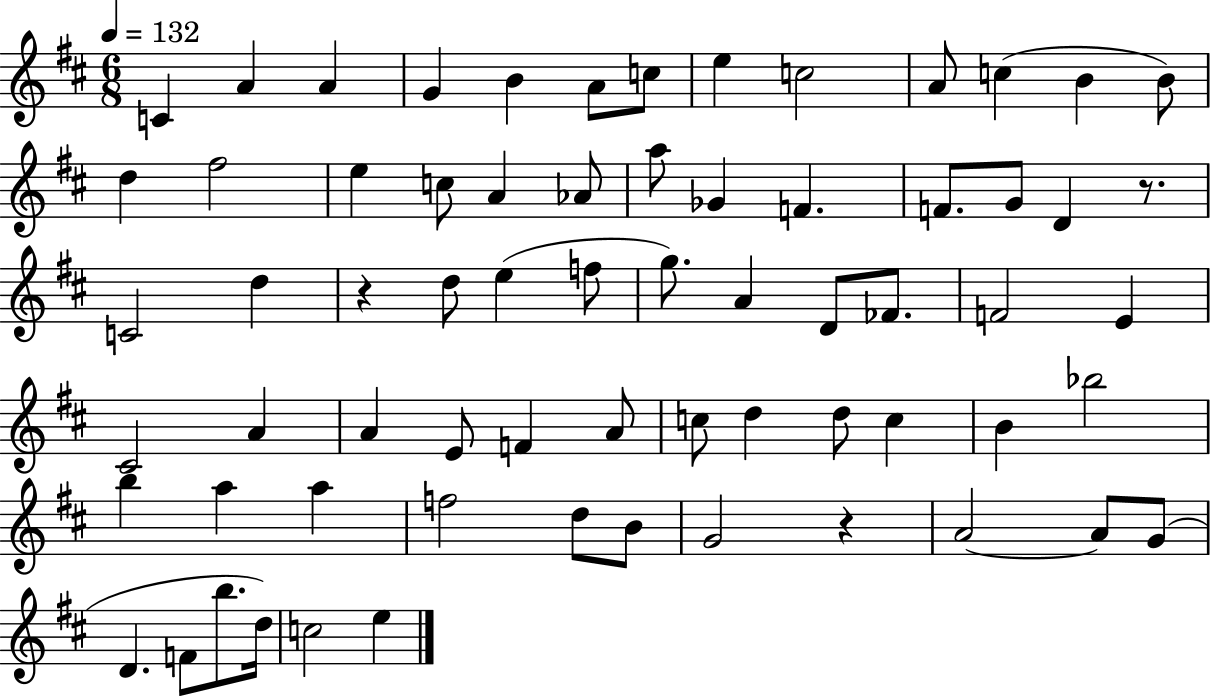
{
  \clef treble
  \numericTimeSignature
  \time 6/8
  \key d \major
  \tempo 4 = 132
  c'4 a'4 a'4 | g'4 b'4 a'8 c''8 | e''4 c''2 | a'8 c''4( b'4 b'8) | \break d''4 fis''2 | e''4 c''8 a'4 aes'8 | a''8 ges'4 f'4. | f'8. g'8 d'4 r8. | \break c'2 d''4 | r4 d''8 e''4( f''8 | g''8.) a'4 d'8 fes'8. | f'2 e'4 | \break cis'2 a'4 | a'4 e'8 f'4 a'8 | c''8 d''4 d''8 c''4 | b'4 bes''2 | \break b''4 a''4 a''4 | f''2 d''8 b'8 | g'2 r4 | a'2~ a'8 g'8( | \break d'4. f'8 b''8. d''16) | c''2 e''4 | \bar "|."
}